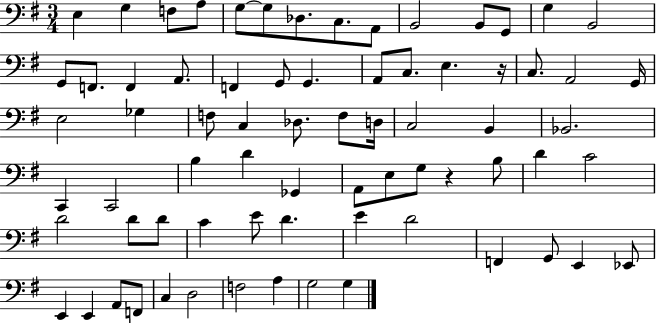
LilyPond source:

{
  \clef bass
  \numericTimeSignature
  \time 3/4
  \key g \major
  e4 g4 f8 a8 | g8~ g8 des8. c8. a,8 | b,2 b,8 g,8 | g4 b,2 | \break g,8 f,8. f,4 a,8. | f,4 g,8 g,4. | a,8 c8. e4. r16 | c8. a,2 g,16 | \break e2 ges4 | f8 c4 des8. f8 d16 | c2 b,4 | bes,2. | \break c,4 c,2 | b4 d'4 ges,4 | a,8 e8 g8 r4 b8 | d'4 c'2 | \break d'2 d'8 d'8 | c'4 e'8 d'4. | e'4 d'2 | f,4 g,8 e,4 ees,8 | \break e,4 e,4 a,8 f,8 | c4 d2 | f2 a4 | g2 g4 | \break \bar "|."
}